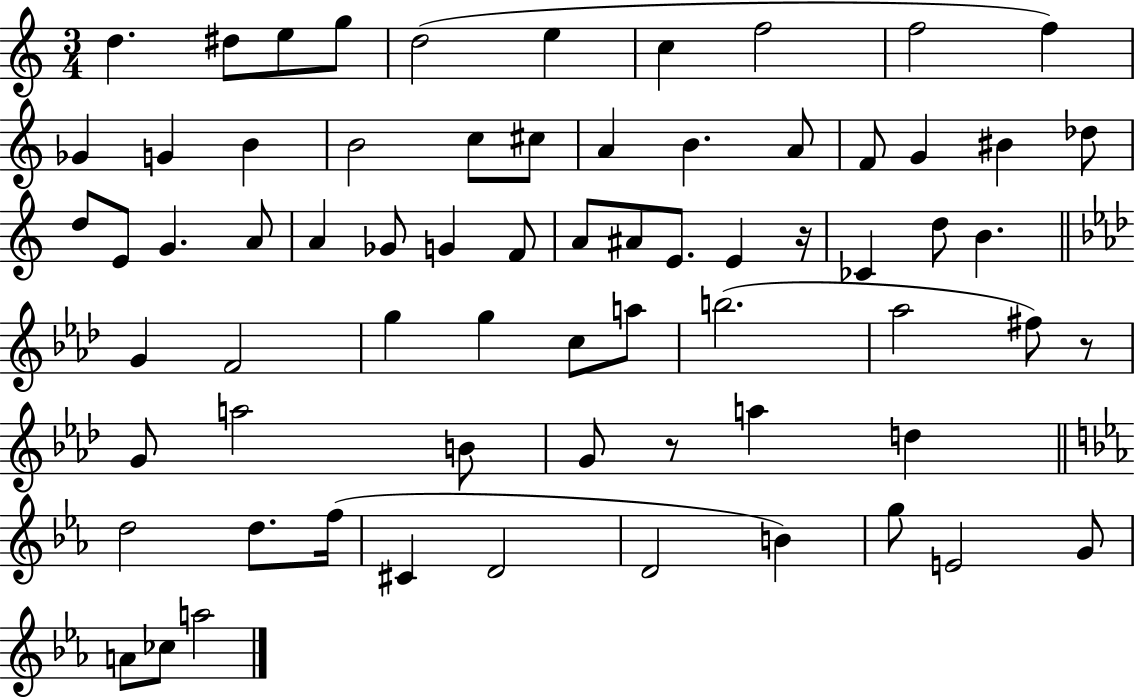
D5/q. D#5/e E5/e G5/e D5/h E5/q C5/q F5/h F5/h F5/q Gb4/q G4/q B4/q B4/h C5/e C#5/e A4/q B4/q. A4/e F4/e G4/q B#4/q Db5/e D5/e E4/e G4/q. A4/e A4/q Gb4/e G4/q F4/e A4/e A#4/e E4/e. E4/q R/s Cb4/q D5/e B4/q. G4/q F4/h G5/q G5/q C5/e A5/e B5/h. Ab5/h F#5/e R/e G4/e A5/h B4/e G4/e R/e A5/q D5/q D5/h D5/e. F5/s C#4/q D4/h D4/h B4/q G5/e E4/h G4/e A4/e Cb5/e A5/h